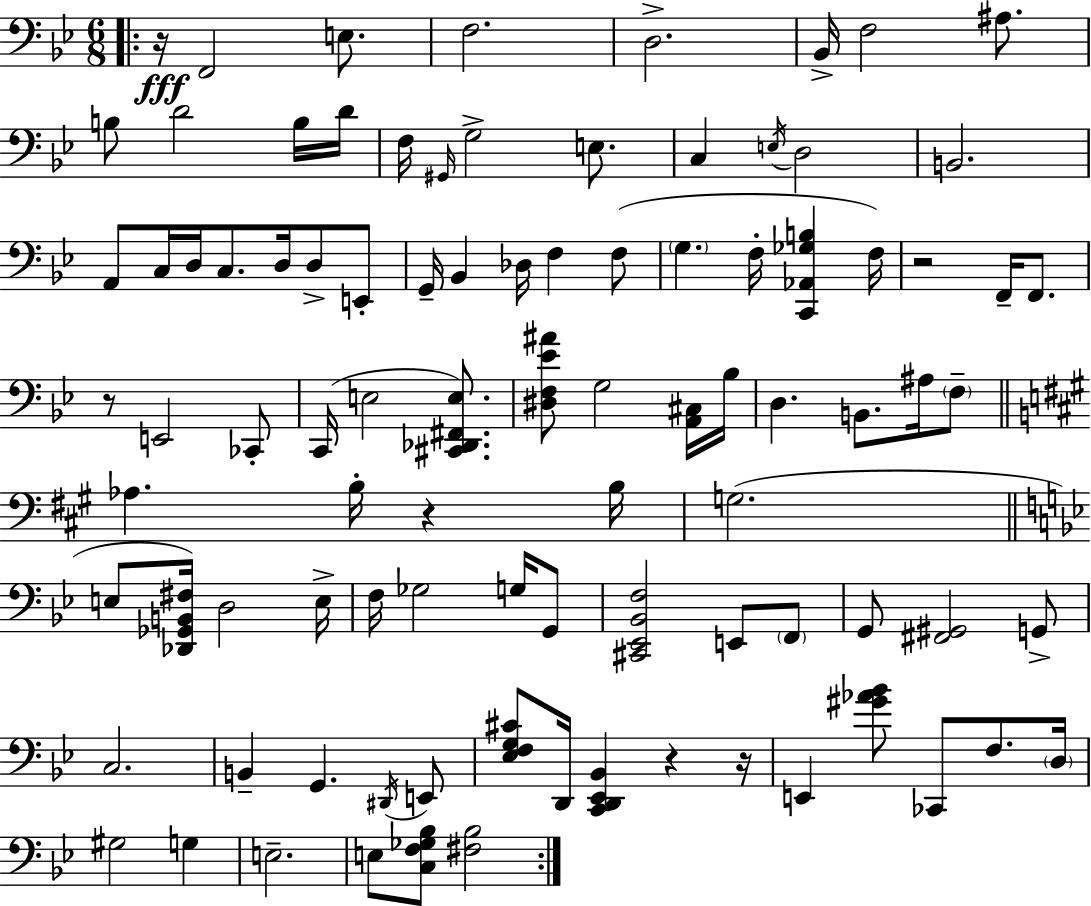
R/s F2/h E3/e. F3/h. D3/h. Bb2/s F3/h A#3/e. B3/e D4/h B3/s D4/s F3/s {G#2/s} G3/h E3/e. C3/q {E3/s} D3/h B2/h. A2/e C3/s D3/s C3/e. D3/s D3/e E2/e G2/s Bb2/q Db3/s F3/q F3/e G3/q. F3/s [C2,Ab2,Gb3,B3]/q F3/s R/h F2/s F2/e. R/e E2/h Cb2/e C2/s E3/h [C#2,Db2,F#2,E3]/e. [D#3,F3,Eb4,A#4]/e G3/h [A2,C#3]/s Bb3/s D3/q. B2/e. A#3/s F3/e Ab3/q. B3/s R/q B3/s G3/h. E3/e [Db2,Gb2,B2,F#3]/s D3/h E3/s F3/s Gb3/h G3/s G2/e [C#2,Eb2,Bb2,F3]/h E2/e F2/e G2/e [F#2,G#2]/h G2/e C3/h. B2/q G2/q. {D#2/s} E2/e [Eb3,F3,G3,C#4]/e D2/s [C2,D2,Eb2,Bb2]/q R/q R/s E2/q [G#4,Ab4,Bb4]/e Cb2/e F3/e. D3/s G#3/h G3/q E3/h. E3/e [C3,F3,Gb3,Bb3]/e [F#3,Bb3]/h